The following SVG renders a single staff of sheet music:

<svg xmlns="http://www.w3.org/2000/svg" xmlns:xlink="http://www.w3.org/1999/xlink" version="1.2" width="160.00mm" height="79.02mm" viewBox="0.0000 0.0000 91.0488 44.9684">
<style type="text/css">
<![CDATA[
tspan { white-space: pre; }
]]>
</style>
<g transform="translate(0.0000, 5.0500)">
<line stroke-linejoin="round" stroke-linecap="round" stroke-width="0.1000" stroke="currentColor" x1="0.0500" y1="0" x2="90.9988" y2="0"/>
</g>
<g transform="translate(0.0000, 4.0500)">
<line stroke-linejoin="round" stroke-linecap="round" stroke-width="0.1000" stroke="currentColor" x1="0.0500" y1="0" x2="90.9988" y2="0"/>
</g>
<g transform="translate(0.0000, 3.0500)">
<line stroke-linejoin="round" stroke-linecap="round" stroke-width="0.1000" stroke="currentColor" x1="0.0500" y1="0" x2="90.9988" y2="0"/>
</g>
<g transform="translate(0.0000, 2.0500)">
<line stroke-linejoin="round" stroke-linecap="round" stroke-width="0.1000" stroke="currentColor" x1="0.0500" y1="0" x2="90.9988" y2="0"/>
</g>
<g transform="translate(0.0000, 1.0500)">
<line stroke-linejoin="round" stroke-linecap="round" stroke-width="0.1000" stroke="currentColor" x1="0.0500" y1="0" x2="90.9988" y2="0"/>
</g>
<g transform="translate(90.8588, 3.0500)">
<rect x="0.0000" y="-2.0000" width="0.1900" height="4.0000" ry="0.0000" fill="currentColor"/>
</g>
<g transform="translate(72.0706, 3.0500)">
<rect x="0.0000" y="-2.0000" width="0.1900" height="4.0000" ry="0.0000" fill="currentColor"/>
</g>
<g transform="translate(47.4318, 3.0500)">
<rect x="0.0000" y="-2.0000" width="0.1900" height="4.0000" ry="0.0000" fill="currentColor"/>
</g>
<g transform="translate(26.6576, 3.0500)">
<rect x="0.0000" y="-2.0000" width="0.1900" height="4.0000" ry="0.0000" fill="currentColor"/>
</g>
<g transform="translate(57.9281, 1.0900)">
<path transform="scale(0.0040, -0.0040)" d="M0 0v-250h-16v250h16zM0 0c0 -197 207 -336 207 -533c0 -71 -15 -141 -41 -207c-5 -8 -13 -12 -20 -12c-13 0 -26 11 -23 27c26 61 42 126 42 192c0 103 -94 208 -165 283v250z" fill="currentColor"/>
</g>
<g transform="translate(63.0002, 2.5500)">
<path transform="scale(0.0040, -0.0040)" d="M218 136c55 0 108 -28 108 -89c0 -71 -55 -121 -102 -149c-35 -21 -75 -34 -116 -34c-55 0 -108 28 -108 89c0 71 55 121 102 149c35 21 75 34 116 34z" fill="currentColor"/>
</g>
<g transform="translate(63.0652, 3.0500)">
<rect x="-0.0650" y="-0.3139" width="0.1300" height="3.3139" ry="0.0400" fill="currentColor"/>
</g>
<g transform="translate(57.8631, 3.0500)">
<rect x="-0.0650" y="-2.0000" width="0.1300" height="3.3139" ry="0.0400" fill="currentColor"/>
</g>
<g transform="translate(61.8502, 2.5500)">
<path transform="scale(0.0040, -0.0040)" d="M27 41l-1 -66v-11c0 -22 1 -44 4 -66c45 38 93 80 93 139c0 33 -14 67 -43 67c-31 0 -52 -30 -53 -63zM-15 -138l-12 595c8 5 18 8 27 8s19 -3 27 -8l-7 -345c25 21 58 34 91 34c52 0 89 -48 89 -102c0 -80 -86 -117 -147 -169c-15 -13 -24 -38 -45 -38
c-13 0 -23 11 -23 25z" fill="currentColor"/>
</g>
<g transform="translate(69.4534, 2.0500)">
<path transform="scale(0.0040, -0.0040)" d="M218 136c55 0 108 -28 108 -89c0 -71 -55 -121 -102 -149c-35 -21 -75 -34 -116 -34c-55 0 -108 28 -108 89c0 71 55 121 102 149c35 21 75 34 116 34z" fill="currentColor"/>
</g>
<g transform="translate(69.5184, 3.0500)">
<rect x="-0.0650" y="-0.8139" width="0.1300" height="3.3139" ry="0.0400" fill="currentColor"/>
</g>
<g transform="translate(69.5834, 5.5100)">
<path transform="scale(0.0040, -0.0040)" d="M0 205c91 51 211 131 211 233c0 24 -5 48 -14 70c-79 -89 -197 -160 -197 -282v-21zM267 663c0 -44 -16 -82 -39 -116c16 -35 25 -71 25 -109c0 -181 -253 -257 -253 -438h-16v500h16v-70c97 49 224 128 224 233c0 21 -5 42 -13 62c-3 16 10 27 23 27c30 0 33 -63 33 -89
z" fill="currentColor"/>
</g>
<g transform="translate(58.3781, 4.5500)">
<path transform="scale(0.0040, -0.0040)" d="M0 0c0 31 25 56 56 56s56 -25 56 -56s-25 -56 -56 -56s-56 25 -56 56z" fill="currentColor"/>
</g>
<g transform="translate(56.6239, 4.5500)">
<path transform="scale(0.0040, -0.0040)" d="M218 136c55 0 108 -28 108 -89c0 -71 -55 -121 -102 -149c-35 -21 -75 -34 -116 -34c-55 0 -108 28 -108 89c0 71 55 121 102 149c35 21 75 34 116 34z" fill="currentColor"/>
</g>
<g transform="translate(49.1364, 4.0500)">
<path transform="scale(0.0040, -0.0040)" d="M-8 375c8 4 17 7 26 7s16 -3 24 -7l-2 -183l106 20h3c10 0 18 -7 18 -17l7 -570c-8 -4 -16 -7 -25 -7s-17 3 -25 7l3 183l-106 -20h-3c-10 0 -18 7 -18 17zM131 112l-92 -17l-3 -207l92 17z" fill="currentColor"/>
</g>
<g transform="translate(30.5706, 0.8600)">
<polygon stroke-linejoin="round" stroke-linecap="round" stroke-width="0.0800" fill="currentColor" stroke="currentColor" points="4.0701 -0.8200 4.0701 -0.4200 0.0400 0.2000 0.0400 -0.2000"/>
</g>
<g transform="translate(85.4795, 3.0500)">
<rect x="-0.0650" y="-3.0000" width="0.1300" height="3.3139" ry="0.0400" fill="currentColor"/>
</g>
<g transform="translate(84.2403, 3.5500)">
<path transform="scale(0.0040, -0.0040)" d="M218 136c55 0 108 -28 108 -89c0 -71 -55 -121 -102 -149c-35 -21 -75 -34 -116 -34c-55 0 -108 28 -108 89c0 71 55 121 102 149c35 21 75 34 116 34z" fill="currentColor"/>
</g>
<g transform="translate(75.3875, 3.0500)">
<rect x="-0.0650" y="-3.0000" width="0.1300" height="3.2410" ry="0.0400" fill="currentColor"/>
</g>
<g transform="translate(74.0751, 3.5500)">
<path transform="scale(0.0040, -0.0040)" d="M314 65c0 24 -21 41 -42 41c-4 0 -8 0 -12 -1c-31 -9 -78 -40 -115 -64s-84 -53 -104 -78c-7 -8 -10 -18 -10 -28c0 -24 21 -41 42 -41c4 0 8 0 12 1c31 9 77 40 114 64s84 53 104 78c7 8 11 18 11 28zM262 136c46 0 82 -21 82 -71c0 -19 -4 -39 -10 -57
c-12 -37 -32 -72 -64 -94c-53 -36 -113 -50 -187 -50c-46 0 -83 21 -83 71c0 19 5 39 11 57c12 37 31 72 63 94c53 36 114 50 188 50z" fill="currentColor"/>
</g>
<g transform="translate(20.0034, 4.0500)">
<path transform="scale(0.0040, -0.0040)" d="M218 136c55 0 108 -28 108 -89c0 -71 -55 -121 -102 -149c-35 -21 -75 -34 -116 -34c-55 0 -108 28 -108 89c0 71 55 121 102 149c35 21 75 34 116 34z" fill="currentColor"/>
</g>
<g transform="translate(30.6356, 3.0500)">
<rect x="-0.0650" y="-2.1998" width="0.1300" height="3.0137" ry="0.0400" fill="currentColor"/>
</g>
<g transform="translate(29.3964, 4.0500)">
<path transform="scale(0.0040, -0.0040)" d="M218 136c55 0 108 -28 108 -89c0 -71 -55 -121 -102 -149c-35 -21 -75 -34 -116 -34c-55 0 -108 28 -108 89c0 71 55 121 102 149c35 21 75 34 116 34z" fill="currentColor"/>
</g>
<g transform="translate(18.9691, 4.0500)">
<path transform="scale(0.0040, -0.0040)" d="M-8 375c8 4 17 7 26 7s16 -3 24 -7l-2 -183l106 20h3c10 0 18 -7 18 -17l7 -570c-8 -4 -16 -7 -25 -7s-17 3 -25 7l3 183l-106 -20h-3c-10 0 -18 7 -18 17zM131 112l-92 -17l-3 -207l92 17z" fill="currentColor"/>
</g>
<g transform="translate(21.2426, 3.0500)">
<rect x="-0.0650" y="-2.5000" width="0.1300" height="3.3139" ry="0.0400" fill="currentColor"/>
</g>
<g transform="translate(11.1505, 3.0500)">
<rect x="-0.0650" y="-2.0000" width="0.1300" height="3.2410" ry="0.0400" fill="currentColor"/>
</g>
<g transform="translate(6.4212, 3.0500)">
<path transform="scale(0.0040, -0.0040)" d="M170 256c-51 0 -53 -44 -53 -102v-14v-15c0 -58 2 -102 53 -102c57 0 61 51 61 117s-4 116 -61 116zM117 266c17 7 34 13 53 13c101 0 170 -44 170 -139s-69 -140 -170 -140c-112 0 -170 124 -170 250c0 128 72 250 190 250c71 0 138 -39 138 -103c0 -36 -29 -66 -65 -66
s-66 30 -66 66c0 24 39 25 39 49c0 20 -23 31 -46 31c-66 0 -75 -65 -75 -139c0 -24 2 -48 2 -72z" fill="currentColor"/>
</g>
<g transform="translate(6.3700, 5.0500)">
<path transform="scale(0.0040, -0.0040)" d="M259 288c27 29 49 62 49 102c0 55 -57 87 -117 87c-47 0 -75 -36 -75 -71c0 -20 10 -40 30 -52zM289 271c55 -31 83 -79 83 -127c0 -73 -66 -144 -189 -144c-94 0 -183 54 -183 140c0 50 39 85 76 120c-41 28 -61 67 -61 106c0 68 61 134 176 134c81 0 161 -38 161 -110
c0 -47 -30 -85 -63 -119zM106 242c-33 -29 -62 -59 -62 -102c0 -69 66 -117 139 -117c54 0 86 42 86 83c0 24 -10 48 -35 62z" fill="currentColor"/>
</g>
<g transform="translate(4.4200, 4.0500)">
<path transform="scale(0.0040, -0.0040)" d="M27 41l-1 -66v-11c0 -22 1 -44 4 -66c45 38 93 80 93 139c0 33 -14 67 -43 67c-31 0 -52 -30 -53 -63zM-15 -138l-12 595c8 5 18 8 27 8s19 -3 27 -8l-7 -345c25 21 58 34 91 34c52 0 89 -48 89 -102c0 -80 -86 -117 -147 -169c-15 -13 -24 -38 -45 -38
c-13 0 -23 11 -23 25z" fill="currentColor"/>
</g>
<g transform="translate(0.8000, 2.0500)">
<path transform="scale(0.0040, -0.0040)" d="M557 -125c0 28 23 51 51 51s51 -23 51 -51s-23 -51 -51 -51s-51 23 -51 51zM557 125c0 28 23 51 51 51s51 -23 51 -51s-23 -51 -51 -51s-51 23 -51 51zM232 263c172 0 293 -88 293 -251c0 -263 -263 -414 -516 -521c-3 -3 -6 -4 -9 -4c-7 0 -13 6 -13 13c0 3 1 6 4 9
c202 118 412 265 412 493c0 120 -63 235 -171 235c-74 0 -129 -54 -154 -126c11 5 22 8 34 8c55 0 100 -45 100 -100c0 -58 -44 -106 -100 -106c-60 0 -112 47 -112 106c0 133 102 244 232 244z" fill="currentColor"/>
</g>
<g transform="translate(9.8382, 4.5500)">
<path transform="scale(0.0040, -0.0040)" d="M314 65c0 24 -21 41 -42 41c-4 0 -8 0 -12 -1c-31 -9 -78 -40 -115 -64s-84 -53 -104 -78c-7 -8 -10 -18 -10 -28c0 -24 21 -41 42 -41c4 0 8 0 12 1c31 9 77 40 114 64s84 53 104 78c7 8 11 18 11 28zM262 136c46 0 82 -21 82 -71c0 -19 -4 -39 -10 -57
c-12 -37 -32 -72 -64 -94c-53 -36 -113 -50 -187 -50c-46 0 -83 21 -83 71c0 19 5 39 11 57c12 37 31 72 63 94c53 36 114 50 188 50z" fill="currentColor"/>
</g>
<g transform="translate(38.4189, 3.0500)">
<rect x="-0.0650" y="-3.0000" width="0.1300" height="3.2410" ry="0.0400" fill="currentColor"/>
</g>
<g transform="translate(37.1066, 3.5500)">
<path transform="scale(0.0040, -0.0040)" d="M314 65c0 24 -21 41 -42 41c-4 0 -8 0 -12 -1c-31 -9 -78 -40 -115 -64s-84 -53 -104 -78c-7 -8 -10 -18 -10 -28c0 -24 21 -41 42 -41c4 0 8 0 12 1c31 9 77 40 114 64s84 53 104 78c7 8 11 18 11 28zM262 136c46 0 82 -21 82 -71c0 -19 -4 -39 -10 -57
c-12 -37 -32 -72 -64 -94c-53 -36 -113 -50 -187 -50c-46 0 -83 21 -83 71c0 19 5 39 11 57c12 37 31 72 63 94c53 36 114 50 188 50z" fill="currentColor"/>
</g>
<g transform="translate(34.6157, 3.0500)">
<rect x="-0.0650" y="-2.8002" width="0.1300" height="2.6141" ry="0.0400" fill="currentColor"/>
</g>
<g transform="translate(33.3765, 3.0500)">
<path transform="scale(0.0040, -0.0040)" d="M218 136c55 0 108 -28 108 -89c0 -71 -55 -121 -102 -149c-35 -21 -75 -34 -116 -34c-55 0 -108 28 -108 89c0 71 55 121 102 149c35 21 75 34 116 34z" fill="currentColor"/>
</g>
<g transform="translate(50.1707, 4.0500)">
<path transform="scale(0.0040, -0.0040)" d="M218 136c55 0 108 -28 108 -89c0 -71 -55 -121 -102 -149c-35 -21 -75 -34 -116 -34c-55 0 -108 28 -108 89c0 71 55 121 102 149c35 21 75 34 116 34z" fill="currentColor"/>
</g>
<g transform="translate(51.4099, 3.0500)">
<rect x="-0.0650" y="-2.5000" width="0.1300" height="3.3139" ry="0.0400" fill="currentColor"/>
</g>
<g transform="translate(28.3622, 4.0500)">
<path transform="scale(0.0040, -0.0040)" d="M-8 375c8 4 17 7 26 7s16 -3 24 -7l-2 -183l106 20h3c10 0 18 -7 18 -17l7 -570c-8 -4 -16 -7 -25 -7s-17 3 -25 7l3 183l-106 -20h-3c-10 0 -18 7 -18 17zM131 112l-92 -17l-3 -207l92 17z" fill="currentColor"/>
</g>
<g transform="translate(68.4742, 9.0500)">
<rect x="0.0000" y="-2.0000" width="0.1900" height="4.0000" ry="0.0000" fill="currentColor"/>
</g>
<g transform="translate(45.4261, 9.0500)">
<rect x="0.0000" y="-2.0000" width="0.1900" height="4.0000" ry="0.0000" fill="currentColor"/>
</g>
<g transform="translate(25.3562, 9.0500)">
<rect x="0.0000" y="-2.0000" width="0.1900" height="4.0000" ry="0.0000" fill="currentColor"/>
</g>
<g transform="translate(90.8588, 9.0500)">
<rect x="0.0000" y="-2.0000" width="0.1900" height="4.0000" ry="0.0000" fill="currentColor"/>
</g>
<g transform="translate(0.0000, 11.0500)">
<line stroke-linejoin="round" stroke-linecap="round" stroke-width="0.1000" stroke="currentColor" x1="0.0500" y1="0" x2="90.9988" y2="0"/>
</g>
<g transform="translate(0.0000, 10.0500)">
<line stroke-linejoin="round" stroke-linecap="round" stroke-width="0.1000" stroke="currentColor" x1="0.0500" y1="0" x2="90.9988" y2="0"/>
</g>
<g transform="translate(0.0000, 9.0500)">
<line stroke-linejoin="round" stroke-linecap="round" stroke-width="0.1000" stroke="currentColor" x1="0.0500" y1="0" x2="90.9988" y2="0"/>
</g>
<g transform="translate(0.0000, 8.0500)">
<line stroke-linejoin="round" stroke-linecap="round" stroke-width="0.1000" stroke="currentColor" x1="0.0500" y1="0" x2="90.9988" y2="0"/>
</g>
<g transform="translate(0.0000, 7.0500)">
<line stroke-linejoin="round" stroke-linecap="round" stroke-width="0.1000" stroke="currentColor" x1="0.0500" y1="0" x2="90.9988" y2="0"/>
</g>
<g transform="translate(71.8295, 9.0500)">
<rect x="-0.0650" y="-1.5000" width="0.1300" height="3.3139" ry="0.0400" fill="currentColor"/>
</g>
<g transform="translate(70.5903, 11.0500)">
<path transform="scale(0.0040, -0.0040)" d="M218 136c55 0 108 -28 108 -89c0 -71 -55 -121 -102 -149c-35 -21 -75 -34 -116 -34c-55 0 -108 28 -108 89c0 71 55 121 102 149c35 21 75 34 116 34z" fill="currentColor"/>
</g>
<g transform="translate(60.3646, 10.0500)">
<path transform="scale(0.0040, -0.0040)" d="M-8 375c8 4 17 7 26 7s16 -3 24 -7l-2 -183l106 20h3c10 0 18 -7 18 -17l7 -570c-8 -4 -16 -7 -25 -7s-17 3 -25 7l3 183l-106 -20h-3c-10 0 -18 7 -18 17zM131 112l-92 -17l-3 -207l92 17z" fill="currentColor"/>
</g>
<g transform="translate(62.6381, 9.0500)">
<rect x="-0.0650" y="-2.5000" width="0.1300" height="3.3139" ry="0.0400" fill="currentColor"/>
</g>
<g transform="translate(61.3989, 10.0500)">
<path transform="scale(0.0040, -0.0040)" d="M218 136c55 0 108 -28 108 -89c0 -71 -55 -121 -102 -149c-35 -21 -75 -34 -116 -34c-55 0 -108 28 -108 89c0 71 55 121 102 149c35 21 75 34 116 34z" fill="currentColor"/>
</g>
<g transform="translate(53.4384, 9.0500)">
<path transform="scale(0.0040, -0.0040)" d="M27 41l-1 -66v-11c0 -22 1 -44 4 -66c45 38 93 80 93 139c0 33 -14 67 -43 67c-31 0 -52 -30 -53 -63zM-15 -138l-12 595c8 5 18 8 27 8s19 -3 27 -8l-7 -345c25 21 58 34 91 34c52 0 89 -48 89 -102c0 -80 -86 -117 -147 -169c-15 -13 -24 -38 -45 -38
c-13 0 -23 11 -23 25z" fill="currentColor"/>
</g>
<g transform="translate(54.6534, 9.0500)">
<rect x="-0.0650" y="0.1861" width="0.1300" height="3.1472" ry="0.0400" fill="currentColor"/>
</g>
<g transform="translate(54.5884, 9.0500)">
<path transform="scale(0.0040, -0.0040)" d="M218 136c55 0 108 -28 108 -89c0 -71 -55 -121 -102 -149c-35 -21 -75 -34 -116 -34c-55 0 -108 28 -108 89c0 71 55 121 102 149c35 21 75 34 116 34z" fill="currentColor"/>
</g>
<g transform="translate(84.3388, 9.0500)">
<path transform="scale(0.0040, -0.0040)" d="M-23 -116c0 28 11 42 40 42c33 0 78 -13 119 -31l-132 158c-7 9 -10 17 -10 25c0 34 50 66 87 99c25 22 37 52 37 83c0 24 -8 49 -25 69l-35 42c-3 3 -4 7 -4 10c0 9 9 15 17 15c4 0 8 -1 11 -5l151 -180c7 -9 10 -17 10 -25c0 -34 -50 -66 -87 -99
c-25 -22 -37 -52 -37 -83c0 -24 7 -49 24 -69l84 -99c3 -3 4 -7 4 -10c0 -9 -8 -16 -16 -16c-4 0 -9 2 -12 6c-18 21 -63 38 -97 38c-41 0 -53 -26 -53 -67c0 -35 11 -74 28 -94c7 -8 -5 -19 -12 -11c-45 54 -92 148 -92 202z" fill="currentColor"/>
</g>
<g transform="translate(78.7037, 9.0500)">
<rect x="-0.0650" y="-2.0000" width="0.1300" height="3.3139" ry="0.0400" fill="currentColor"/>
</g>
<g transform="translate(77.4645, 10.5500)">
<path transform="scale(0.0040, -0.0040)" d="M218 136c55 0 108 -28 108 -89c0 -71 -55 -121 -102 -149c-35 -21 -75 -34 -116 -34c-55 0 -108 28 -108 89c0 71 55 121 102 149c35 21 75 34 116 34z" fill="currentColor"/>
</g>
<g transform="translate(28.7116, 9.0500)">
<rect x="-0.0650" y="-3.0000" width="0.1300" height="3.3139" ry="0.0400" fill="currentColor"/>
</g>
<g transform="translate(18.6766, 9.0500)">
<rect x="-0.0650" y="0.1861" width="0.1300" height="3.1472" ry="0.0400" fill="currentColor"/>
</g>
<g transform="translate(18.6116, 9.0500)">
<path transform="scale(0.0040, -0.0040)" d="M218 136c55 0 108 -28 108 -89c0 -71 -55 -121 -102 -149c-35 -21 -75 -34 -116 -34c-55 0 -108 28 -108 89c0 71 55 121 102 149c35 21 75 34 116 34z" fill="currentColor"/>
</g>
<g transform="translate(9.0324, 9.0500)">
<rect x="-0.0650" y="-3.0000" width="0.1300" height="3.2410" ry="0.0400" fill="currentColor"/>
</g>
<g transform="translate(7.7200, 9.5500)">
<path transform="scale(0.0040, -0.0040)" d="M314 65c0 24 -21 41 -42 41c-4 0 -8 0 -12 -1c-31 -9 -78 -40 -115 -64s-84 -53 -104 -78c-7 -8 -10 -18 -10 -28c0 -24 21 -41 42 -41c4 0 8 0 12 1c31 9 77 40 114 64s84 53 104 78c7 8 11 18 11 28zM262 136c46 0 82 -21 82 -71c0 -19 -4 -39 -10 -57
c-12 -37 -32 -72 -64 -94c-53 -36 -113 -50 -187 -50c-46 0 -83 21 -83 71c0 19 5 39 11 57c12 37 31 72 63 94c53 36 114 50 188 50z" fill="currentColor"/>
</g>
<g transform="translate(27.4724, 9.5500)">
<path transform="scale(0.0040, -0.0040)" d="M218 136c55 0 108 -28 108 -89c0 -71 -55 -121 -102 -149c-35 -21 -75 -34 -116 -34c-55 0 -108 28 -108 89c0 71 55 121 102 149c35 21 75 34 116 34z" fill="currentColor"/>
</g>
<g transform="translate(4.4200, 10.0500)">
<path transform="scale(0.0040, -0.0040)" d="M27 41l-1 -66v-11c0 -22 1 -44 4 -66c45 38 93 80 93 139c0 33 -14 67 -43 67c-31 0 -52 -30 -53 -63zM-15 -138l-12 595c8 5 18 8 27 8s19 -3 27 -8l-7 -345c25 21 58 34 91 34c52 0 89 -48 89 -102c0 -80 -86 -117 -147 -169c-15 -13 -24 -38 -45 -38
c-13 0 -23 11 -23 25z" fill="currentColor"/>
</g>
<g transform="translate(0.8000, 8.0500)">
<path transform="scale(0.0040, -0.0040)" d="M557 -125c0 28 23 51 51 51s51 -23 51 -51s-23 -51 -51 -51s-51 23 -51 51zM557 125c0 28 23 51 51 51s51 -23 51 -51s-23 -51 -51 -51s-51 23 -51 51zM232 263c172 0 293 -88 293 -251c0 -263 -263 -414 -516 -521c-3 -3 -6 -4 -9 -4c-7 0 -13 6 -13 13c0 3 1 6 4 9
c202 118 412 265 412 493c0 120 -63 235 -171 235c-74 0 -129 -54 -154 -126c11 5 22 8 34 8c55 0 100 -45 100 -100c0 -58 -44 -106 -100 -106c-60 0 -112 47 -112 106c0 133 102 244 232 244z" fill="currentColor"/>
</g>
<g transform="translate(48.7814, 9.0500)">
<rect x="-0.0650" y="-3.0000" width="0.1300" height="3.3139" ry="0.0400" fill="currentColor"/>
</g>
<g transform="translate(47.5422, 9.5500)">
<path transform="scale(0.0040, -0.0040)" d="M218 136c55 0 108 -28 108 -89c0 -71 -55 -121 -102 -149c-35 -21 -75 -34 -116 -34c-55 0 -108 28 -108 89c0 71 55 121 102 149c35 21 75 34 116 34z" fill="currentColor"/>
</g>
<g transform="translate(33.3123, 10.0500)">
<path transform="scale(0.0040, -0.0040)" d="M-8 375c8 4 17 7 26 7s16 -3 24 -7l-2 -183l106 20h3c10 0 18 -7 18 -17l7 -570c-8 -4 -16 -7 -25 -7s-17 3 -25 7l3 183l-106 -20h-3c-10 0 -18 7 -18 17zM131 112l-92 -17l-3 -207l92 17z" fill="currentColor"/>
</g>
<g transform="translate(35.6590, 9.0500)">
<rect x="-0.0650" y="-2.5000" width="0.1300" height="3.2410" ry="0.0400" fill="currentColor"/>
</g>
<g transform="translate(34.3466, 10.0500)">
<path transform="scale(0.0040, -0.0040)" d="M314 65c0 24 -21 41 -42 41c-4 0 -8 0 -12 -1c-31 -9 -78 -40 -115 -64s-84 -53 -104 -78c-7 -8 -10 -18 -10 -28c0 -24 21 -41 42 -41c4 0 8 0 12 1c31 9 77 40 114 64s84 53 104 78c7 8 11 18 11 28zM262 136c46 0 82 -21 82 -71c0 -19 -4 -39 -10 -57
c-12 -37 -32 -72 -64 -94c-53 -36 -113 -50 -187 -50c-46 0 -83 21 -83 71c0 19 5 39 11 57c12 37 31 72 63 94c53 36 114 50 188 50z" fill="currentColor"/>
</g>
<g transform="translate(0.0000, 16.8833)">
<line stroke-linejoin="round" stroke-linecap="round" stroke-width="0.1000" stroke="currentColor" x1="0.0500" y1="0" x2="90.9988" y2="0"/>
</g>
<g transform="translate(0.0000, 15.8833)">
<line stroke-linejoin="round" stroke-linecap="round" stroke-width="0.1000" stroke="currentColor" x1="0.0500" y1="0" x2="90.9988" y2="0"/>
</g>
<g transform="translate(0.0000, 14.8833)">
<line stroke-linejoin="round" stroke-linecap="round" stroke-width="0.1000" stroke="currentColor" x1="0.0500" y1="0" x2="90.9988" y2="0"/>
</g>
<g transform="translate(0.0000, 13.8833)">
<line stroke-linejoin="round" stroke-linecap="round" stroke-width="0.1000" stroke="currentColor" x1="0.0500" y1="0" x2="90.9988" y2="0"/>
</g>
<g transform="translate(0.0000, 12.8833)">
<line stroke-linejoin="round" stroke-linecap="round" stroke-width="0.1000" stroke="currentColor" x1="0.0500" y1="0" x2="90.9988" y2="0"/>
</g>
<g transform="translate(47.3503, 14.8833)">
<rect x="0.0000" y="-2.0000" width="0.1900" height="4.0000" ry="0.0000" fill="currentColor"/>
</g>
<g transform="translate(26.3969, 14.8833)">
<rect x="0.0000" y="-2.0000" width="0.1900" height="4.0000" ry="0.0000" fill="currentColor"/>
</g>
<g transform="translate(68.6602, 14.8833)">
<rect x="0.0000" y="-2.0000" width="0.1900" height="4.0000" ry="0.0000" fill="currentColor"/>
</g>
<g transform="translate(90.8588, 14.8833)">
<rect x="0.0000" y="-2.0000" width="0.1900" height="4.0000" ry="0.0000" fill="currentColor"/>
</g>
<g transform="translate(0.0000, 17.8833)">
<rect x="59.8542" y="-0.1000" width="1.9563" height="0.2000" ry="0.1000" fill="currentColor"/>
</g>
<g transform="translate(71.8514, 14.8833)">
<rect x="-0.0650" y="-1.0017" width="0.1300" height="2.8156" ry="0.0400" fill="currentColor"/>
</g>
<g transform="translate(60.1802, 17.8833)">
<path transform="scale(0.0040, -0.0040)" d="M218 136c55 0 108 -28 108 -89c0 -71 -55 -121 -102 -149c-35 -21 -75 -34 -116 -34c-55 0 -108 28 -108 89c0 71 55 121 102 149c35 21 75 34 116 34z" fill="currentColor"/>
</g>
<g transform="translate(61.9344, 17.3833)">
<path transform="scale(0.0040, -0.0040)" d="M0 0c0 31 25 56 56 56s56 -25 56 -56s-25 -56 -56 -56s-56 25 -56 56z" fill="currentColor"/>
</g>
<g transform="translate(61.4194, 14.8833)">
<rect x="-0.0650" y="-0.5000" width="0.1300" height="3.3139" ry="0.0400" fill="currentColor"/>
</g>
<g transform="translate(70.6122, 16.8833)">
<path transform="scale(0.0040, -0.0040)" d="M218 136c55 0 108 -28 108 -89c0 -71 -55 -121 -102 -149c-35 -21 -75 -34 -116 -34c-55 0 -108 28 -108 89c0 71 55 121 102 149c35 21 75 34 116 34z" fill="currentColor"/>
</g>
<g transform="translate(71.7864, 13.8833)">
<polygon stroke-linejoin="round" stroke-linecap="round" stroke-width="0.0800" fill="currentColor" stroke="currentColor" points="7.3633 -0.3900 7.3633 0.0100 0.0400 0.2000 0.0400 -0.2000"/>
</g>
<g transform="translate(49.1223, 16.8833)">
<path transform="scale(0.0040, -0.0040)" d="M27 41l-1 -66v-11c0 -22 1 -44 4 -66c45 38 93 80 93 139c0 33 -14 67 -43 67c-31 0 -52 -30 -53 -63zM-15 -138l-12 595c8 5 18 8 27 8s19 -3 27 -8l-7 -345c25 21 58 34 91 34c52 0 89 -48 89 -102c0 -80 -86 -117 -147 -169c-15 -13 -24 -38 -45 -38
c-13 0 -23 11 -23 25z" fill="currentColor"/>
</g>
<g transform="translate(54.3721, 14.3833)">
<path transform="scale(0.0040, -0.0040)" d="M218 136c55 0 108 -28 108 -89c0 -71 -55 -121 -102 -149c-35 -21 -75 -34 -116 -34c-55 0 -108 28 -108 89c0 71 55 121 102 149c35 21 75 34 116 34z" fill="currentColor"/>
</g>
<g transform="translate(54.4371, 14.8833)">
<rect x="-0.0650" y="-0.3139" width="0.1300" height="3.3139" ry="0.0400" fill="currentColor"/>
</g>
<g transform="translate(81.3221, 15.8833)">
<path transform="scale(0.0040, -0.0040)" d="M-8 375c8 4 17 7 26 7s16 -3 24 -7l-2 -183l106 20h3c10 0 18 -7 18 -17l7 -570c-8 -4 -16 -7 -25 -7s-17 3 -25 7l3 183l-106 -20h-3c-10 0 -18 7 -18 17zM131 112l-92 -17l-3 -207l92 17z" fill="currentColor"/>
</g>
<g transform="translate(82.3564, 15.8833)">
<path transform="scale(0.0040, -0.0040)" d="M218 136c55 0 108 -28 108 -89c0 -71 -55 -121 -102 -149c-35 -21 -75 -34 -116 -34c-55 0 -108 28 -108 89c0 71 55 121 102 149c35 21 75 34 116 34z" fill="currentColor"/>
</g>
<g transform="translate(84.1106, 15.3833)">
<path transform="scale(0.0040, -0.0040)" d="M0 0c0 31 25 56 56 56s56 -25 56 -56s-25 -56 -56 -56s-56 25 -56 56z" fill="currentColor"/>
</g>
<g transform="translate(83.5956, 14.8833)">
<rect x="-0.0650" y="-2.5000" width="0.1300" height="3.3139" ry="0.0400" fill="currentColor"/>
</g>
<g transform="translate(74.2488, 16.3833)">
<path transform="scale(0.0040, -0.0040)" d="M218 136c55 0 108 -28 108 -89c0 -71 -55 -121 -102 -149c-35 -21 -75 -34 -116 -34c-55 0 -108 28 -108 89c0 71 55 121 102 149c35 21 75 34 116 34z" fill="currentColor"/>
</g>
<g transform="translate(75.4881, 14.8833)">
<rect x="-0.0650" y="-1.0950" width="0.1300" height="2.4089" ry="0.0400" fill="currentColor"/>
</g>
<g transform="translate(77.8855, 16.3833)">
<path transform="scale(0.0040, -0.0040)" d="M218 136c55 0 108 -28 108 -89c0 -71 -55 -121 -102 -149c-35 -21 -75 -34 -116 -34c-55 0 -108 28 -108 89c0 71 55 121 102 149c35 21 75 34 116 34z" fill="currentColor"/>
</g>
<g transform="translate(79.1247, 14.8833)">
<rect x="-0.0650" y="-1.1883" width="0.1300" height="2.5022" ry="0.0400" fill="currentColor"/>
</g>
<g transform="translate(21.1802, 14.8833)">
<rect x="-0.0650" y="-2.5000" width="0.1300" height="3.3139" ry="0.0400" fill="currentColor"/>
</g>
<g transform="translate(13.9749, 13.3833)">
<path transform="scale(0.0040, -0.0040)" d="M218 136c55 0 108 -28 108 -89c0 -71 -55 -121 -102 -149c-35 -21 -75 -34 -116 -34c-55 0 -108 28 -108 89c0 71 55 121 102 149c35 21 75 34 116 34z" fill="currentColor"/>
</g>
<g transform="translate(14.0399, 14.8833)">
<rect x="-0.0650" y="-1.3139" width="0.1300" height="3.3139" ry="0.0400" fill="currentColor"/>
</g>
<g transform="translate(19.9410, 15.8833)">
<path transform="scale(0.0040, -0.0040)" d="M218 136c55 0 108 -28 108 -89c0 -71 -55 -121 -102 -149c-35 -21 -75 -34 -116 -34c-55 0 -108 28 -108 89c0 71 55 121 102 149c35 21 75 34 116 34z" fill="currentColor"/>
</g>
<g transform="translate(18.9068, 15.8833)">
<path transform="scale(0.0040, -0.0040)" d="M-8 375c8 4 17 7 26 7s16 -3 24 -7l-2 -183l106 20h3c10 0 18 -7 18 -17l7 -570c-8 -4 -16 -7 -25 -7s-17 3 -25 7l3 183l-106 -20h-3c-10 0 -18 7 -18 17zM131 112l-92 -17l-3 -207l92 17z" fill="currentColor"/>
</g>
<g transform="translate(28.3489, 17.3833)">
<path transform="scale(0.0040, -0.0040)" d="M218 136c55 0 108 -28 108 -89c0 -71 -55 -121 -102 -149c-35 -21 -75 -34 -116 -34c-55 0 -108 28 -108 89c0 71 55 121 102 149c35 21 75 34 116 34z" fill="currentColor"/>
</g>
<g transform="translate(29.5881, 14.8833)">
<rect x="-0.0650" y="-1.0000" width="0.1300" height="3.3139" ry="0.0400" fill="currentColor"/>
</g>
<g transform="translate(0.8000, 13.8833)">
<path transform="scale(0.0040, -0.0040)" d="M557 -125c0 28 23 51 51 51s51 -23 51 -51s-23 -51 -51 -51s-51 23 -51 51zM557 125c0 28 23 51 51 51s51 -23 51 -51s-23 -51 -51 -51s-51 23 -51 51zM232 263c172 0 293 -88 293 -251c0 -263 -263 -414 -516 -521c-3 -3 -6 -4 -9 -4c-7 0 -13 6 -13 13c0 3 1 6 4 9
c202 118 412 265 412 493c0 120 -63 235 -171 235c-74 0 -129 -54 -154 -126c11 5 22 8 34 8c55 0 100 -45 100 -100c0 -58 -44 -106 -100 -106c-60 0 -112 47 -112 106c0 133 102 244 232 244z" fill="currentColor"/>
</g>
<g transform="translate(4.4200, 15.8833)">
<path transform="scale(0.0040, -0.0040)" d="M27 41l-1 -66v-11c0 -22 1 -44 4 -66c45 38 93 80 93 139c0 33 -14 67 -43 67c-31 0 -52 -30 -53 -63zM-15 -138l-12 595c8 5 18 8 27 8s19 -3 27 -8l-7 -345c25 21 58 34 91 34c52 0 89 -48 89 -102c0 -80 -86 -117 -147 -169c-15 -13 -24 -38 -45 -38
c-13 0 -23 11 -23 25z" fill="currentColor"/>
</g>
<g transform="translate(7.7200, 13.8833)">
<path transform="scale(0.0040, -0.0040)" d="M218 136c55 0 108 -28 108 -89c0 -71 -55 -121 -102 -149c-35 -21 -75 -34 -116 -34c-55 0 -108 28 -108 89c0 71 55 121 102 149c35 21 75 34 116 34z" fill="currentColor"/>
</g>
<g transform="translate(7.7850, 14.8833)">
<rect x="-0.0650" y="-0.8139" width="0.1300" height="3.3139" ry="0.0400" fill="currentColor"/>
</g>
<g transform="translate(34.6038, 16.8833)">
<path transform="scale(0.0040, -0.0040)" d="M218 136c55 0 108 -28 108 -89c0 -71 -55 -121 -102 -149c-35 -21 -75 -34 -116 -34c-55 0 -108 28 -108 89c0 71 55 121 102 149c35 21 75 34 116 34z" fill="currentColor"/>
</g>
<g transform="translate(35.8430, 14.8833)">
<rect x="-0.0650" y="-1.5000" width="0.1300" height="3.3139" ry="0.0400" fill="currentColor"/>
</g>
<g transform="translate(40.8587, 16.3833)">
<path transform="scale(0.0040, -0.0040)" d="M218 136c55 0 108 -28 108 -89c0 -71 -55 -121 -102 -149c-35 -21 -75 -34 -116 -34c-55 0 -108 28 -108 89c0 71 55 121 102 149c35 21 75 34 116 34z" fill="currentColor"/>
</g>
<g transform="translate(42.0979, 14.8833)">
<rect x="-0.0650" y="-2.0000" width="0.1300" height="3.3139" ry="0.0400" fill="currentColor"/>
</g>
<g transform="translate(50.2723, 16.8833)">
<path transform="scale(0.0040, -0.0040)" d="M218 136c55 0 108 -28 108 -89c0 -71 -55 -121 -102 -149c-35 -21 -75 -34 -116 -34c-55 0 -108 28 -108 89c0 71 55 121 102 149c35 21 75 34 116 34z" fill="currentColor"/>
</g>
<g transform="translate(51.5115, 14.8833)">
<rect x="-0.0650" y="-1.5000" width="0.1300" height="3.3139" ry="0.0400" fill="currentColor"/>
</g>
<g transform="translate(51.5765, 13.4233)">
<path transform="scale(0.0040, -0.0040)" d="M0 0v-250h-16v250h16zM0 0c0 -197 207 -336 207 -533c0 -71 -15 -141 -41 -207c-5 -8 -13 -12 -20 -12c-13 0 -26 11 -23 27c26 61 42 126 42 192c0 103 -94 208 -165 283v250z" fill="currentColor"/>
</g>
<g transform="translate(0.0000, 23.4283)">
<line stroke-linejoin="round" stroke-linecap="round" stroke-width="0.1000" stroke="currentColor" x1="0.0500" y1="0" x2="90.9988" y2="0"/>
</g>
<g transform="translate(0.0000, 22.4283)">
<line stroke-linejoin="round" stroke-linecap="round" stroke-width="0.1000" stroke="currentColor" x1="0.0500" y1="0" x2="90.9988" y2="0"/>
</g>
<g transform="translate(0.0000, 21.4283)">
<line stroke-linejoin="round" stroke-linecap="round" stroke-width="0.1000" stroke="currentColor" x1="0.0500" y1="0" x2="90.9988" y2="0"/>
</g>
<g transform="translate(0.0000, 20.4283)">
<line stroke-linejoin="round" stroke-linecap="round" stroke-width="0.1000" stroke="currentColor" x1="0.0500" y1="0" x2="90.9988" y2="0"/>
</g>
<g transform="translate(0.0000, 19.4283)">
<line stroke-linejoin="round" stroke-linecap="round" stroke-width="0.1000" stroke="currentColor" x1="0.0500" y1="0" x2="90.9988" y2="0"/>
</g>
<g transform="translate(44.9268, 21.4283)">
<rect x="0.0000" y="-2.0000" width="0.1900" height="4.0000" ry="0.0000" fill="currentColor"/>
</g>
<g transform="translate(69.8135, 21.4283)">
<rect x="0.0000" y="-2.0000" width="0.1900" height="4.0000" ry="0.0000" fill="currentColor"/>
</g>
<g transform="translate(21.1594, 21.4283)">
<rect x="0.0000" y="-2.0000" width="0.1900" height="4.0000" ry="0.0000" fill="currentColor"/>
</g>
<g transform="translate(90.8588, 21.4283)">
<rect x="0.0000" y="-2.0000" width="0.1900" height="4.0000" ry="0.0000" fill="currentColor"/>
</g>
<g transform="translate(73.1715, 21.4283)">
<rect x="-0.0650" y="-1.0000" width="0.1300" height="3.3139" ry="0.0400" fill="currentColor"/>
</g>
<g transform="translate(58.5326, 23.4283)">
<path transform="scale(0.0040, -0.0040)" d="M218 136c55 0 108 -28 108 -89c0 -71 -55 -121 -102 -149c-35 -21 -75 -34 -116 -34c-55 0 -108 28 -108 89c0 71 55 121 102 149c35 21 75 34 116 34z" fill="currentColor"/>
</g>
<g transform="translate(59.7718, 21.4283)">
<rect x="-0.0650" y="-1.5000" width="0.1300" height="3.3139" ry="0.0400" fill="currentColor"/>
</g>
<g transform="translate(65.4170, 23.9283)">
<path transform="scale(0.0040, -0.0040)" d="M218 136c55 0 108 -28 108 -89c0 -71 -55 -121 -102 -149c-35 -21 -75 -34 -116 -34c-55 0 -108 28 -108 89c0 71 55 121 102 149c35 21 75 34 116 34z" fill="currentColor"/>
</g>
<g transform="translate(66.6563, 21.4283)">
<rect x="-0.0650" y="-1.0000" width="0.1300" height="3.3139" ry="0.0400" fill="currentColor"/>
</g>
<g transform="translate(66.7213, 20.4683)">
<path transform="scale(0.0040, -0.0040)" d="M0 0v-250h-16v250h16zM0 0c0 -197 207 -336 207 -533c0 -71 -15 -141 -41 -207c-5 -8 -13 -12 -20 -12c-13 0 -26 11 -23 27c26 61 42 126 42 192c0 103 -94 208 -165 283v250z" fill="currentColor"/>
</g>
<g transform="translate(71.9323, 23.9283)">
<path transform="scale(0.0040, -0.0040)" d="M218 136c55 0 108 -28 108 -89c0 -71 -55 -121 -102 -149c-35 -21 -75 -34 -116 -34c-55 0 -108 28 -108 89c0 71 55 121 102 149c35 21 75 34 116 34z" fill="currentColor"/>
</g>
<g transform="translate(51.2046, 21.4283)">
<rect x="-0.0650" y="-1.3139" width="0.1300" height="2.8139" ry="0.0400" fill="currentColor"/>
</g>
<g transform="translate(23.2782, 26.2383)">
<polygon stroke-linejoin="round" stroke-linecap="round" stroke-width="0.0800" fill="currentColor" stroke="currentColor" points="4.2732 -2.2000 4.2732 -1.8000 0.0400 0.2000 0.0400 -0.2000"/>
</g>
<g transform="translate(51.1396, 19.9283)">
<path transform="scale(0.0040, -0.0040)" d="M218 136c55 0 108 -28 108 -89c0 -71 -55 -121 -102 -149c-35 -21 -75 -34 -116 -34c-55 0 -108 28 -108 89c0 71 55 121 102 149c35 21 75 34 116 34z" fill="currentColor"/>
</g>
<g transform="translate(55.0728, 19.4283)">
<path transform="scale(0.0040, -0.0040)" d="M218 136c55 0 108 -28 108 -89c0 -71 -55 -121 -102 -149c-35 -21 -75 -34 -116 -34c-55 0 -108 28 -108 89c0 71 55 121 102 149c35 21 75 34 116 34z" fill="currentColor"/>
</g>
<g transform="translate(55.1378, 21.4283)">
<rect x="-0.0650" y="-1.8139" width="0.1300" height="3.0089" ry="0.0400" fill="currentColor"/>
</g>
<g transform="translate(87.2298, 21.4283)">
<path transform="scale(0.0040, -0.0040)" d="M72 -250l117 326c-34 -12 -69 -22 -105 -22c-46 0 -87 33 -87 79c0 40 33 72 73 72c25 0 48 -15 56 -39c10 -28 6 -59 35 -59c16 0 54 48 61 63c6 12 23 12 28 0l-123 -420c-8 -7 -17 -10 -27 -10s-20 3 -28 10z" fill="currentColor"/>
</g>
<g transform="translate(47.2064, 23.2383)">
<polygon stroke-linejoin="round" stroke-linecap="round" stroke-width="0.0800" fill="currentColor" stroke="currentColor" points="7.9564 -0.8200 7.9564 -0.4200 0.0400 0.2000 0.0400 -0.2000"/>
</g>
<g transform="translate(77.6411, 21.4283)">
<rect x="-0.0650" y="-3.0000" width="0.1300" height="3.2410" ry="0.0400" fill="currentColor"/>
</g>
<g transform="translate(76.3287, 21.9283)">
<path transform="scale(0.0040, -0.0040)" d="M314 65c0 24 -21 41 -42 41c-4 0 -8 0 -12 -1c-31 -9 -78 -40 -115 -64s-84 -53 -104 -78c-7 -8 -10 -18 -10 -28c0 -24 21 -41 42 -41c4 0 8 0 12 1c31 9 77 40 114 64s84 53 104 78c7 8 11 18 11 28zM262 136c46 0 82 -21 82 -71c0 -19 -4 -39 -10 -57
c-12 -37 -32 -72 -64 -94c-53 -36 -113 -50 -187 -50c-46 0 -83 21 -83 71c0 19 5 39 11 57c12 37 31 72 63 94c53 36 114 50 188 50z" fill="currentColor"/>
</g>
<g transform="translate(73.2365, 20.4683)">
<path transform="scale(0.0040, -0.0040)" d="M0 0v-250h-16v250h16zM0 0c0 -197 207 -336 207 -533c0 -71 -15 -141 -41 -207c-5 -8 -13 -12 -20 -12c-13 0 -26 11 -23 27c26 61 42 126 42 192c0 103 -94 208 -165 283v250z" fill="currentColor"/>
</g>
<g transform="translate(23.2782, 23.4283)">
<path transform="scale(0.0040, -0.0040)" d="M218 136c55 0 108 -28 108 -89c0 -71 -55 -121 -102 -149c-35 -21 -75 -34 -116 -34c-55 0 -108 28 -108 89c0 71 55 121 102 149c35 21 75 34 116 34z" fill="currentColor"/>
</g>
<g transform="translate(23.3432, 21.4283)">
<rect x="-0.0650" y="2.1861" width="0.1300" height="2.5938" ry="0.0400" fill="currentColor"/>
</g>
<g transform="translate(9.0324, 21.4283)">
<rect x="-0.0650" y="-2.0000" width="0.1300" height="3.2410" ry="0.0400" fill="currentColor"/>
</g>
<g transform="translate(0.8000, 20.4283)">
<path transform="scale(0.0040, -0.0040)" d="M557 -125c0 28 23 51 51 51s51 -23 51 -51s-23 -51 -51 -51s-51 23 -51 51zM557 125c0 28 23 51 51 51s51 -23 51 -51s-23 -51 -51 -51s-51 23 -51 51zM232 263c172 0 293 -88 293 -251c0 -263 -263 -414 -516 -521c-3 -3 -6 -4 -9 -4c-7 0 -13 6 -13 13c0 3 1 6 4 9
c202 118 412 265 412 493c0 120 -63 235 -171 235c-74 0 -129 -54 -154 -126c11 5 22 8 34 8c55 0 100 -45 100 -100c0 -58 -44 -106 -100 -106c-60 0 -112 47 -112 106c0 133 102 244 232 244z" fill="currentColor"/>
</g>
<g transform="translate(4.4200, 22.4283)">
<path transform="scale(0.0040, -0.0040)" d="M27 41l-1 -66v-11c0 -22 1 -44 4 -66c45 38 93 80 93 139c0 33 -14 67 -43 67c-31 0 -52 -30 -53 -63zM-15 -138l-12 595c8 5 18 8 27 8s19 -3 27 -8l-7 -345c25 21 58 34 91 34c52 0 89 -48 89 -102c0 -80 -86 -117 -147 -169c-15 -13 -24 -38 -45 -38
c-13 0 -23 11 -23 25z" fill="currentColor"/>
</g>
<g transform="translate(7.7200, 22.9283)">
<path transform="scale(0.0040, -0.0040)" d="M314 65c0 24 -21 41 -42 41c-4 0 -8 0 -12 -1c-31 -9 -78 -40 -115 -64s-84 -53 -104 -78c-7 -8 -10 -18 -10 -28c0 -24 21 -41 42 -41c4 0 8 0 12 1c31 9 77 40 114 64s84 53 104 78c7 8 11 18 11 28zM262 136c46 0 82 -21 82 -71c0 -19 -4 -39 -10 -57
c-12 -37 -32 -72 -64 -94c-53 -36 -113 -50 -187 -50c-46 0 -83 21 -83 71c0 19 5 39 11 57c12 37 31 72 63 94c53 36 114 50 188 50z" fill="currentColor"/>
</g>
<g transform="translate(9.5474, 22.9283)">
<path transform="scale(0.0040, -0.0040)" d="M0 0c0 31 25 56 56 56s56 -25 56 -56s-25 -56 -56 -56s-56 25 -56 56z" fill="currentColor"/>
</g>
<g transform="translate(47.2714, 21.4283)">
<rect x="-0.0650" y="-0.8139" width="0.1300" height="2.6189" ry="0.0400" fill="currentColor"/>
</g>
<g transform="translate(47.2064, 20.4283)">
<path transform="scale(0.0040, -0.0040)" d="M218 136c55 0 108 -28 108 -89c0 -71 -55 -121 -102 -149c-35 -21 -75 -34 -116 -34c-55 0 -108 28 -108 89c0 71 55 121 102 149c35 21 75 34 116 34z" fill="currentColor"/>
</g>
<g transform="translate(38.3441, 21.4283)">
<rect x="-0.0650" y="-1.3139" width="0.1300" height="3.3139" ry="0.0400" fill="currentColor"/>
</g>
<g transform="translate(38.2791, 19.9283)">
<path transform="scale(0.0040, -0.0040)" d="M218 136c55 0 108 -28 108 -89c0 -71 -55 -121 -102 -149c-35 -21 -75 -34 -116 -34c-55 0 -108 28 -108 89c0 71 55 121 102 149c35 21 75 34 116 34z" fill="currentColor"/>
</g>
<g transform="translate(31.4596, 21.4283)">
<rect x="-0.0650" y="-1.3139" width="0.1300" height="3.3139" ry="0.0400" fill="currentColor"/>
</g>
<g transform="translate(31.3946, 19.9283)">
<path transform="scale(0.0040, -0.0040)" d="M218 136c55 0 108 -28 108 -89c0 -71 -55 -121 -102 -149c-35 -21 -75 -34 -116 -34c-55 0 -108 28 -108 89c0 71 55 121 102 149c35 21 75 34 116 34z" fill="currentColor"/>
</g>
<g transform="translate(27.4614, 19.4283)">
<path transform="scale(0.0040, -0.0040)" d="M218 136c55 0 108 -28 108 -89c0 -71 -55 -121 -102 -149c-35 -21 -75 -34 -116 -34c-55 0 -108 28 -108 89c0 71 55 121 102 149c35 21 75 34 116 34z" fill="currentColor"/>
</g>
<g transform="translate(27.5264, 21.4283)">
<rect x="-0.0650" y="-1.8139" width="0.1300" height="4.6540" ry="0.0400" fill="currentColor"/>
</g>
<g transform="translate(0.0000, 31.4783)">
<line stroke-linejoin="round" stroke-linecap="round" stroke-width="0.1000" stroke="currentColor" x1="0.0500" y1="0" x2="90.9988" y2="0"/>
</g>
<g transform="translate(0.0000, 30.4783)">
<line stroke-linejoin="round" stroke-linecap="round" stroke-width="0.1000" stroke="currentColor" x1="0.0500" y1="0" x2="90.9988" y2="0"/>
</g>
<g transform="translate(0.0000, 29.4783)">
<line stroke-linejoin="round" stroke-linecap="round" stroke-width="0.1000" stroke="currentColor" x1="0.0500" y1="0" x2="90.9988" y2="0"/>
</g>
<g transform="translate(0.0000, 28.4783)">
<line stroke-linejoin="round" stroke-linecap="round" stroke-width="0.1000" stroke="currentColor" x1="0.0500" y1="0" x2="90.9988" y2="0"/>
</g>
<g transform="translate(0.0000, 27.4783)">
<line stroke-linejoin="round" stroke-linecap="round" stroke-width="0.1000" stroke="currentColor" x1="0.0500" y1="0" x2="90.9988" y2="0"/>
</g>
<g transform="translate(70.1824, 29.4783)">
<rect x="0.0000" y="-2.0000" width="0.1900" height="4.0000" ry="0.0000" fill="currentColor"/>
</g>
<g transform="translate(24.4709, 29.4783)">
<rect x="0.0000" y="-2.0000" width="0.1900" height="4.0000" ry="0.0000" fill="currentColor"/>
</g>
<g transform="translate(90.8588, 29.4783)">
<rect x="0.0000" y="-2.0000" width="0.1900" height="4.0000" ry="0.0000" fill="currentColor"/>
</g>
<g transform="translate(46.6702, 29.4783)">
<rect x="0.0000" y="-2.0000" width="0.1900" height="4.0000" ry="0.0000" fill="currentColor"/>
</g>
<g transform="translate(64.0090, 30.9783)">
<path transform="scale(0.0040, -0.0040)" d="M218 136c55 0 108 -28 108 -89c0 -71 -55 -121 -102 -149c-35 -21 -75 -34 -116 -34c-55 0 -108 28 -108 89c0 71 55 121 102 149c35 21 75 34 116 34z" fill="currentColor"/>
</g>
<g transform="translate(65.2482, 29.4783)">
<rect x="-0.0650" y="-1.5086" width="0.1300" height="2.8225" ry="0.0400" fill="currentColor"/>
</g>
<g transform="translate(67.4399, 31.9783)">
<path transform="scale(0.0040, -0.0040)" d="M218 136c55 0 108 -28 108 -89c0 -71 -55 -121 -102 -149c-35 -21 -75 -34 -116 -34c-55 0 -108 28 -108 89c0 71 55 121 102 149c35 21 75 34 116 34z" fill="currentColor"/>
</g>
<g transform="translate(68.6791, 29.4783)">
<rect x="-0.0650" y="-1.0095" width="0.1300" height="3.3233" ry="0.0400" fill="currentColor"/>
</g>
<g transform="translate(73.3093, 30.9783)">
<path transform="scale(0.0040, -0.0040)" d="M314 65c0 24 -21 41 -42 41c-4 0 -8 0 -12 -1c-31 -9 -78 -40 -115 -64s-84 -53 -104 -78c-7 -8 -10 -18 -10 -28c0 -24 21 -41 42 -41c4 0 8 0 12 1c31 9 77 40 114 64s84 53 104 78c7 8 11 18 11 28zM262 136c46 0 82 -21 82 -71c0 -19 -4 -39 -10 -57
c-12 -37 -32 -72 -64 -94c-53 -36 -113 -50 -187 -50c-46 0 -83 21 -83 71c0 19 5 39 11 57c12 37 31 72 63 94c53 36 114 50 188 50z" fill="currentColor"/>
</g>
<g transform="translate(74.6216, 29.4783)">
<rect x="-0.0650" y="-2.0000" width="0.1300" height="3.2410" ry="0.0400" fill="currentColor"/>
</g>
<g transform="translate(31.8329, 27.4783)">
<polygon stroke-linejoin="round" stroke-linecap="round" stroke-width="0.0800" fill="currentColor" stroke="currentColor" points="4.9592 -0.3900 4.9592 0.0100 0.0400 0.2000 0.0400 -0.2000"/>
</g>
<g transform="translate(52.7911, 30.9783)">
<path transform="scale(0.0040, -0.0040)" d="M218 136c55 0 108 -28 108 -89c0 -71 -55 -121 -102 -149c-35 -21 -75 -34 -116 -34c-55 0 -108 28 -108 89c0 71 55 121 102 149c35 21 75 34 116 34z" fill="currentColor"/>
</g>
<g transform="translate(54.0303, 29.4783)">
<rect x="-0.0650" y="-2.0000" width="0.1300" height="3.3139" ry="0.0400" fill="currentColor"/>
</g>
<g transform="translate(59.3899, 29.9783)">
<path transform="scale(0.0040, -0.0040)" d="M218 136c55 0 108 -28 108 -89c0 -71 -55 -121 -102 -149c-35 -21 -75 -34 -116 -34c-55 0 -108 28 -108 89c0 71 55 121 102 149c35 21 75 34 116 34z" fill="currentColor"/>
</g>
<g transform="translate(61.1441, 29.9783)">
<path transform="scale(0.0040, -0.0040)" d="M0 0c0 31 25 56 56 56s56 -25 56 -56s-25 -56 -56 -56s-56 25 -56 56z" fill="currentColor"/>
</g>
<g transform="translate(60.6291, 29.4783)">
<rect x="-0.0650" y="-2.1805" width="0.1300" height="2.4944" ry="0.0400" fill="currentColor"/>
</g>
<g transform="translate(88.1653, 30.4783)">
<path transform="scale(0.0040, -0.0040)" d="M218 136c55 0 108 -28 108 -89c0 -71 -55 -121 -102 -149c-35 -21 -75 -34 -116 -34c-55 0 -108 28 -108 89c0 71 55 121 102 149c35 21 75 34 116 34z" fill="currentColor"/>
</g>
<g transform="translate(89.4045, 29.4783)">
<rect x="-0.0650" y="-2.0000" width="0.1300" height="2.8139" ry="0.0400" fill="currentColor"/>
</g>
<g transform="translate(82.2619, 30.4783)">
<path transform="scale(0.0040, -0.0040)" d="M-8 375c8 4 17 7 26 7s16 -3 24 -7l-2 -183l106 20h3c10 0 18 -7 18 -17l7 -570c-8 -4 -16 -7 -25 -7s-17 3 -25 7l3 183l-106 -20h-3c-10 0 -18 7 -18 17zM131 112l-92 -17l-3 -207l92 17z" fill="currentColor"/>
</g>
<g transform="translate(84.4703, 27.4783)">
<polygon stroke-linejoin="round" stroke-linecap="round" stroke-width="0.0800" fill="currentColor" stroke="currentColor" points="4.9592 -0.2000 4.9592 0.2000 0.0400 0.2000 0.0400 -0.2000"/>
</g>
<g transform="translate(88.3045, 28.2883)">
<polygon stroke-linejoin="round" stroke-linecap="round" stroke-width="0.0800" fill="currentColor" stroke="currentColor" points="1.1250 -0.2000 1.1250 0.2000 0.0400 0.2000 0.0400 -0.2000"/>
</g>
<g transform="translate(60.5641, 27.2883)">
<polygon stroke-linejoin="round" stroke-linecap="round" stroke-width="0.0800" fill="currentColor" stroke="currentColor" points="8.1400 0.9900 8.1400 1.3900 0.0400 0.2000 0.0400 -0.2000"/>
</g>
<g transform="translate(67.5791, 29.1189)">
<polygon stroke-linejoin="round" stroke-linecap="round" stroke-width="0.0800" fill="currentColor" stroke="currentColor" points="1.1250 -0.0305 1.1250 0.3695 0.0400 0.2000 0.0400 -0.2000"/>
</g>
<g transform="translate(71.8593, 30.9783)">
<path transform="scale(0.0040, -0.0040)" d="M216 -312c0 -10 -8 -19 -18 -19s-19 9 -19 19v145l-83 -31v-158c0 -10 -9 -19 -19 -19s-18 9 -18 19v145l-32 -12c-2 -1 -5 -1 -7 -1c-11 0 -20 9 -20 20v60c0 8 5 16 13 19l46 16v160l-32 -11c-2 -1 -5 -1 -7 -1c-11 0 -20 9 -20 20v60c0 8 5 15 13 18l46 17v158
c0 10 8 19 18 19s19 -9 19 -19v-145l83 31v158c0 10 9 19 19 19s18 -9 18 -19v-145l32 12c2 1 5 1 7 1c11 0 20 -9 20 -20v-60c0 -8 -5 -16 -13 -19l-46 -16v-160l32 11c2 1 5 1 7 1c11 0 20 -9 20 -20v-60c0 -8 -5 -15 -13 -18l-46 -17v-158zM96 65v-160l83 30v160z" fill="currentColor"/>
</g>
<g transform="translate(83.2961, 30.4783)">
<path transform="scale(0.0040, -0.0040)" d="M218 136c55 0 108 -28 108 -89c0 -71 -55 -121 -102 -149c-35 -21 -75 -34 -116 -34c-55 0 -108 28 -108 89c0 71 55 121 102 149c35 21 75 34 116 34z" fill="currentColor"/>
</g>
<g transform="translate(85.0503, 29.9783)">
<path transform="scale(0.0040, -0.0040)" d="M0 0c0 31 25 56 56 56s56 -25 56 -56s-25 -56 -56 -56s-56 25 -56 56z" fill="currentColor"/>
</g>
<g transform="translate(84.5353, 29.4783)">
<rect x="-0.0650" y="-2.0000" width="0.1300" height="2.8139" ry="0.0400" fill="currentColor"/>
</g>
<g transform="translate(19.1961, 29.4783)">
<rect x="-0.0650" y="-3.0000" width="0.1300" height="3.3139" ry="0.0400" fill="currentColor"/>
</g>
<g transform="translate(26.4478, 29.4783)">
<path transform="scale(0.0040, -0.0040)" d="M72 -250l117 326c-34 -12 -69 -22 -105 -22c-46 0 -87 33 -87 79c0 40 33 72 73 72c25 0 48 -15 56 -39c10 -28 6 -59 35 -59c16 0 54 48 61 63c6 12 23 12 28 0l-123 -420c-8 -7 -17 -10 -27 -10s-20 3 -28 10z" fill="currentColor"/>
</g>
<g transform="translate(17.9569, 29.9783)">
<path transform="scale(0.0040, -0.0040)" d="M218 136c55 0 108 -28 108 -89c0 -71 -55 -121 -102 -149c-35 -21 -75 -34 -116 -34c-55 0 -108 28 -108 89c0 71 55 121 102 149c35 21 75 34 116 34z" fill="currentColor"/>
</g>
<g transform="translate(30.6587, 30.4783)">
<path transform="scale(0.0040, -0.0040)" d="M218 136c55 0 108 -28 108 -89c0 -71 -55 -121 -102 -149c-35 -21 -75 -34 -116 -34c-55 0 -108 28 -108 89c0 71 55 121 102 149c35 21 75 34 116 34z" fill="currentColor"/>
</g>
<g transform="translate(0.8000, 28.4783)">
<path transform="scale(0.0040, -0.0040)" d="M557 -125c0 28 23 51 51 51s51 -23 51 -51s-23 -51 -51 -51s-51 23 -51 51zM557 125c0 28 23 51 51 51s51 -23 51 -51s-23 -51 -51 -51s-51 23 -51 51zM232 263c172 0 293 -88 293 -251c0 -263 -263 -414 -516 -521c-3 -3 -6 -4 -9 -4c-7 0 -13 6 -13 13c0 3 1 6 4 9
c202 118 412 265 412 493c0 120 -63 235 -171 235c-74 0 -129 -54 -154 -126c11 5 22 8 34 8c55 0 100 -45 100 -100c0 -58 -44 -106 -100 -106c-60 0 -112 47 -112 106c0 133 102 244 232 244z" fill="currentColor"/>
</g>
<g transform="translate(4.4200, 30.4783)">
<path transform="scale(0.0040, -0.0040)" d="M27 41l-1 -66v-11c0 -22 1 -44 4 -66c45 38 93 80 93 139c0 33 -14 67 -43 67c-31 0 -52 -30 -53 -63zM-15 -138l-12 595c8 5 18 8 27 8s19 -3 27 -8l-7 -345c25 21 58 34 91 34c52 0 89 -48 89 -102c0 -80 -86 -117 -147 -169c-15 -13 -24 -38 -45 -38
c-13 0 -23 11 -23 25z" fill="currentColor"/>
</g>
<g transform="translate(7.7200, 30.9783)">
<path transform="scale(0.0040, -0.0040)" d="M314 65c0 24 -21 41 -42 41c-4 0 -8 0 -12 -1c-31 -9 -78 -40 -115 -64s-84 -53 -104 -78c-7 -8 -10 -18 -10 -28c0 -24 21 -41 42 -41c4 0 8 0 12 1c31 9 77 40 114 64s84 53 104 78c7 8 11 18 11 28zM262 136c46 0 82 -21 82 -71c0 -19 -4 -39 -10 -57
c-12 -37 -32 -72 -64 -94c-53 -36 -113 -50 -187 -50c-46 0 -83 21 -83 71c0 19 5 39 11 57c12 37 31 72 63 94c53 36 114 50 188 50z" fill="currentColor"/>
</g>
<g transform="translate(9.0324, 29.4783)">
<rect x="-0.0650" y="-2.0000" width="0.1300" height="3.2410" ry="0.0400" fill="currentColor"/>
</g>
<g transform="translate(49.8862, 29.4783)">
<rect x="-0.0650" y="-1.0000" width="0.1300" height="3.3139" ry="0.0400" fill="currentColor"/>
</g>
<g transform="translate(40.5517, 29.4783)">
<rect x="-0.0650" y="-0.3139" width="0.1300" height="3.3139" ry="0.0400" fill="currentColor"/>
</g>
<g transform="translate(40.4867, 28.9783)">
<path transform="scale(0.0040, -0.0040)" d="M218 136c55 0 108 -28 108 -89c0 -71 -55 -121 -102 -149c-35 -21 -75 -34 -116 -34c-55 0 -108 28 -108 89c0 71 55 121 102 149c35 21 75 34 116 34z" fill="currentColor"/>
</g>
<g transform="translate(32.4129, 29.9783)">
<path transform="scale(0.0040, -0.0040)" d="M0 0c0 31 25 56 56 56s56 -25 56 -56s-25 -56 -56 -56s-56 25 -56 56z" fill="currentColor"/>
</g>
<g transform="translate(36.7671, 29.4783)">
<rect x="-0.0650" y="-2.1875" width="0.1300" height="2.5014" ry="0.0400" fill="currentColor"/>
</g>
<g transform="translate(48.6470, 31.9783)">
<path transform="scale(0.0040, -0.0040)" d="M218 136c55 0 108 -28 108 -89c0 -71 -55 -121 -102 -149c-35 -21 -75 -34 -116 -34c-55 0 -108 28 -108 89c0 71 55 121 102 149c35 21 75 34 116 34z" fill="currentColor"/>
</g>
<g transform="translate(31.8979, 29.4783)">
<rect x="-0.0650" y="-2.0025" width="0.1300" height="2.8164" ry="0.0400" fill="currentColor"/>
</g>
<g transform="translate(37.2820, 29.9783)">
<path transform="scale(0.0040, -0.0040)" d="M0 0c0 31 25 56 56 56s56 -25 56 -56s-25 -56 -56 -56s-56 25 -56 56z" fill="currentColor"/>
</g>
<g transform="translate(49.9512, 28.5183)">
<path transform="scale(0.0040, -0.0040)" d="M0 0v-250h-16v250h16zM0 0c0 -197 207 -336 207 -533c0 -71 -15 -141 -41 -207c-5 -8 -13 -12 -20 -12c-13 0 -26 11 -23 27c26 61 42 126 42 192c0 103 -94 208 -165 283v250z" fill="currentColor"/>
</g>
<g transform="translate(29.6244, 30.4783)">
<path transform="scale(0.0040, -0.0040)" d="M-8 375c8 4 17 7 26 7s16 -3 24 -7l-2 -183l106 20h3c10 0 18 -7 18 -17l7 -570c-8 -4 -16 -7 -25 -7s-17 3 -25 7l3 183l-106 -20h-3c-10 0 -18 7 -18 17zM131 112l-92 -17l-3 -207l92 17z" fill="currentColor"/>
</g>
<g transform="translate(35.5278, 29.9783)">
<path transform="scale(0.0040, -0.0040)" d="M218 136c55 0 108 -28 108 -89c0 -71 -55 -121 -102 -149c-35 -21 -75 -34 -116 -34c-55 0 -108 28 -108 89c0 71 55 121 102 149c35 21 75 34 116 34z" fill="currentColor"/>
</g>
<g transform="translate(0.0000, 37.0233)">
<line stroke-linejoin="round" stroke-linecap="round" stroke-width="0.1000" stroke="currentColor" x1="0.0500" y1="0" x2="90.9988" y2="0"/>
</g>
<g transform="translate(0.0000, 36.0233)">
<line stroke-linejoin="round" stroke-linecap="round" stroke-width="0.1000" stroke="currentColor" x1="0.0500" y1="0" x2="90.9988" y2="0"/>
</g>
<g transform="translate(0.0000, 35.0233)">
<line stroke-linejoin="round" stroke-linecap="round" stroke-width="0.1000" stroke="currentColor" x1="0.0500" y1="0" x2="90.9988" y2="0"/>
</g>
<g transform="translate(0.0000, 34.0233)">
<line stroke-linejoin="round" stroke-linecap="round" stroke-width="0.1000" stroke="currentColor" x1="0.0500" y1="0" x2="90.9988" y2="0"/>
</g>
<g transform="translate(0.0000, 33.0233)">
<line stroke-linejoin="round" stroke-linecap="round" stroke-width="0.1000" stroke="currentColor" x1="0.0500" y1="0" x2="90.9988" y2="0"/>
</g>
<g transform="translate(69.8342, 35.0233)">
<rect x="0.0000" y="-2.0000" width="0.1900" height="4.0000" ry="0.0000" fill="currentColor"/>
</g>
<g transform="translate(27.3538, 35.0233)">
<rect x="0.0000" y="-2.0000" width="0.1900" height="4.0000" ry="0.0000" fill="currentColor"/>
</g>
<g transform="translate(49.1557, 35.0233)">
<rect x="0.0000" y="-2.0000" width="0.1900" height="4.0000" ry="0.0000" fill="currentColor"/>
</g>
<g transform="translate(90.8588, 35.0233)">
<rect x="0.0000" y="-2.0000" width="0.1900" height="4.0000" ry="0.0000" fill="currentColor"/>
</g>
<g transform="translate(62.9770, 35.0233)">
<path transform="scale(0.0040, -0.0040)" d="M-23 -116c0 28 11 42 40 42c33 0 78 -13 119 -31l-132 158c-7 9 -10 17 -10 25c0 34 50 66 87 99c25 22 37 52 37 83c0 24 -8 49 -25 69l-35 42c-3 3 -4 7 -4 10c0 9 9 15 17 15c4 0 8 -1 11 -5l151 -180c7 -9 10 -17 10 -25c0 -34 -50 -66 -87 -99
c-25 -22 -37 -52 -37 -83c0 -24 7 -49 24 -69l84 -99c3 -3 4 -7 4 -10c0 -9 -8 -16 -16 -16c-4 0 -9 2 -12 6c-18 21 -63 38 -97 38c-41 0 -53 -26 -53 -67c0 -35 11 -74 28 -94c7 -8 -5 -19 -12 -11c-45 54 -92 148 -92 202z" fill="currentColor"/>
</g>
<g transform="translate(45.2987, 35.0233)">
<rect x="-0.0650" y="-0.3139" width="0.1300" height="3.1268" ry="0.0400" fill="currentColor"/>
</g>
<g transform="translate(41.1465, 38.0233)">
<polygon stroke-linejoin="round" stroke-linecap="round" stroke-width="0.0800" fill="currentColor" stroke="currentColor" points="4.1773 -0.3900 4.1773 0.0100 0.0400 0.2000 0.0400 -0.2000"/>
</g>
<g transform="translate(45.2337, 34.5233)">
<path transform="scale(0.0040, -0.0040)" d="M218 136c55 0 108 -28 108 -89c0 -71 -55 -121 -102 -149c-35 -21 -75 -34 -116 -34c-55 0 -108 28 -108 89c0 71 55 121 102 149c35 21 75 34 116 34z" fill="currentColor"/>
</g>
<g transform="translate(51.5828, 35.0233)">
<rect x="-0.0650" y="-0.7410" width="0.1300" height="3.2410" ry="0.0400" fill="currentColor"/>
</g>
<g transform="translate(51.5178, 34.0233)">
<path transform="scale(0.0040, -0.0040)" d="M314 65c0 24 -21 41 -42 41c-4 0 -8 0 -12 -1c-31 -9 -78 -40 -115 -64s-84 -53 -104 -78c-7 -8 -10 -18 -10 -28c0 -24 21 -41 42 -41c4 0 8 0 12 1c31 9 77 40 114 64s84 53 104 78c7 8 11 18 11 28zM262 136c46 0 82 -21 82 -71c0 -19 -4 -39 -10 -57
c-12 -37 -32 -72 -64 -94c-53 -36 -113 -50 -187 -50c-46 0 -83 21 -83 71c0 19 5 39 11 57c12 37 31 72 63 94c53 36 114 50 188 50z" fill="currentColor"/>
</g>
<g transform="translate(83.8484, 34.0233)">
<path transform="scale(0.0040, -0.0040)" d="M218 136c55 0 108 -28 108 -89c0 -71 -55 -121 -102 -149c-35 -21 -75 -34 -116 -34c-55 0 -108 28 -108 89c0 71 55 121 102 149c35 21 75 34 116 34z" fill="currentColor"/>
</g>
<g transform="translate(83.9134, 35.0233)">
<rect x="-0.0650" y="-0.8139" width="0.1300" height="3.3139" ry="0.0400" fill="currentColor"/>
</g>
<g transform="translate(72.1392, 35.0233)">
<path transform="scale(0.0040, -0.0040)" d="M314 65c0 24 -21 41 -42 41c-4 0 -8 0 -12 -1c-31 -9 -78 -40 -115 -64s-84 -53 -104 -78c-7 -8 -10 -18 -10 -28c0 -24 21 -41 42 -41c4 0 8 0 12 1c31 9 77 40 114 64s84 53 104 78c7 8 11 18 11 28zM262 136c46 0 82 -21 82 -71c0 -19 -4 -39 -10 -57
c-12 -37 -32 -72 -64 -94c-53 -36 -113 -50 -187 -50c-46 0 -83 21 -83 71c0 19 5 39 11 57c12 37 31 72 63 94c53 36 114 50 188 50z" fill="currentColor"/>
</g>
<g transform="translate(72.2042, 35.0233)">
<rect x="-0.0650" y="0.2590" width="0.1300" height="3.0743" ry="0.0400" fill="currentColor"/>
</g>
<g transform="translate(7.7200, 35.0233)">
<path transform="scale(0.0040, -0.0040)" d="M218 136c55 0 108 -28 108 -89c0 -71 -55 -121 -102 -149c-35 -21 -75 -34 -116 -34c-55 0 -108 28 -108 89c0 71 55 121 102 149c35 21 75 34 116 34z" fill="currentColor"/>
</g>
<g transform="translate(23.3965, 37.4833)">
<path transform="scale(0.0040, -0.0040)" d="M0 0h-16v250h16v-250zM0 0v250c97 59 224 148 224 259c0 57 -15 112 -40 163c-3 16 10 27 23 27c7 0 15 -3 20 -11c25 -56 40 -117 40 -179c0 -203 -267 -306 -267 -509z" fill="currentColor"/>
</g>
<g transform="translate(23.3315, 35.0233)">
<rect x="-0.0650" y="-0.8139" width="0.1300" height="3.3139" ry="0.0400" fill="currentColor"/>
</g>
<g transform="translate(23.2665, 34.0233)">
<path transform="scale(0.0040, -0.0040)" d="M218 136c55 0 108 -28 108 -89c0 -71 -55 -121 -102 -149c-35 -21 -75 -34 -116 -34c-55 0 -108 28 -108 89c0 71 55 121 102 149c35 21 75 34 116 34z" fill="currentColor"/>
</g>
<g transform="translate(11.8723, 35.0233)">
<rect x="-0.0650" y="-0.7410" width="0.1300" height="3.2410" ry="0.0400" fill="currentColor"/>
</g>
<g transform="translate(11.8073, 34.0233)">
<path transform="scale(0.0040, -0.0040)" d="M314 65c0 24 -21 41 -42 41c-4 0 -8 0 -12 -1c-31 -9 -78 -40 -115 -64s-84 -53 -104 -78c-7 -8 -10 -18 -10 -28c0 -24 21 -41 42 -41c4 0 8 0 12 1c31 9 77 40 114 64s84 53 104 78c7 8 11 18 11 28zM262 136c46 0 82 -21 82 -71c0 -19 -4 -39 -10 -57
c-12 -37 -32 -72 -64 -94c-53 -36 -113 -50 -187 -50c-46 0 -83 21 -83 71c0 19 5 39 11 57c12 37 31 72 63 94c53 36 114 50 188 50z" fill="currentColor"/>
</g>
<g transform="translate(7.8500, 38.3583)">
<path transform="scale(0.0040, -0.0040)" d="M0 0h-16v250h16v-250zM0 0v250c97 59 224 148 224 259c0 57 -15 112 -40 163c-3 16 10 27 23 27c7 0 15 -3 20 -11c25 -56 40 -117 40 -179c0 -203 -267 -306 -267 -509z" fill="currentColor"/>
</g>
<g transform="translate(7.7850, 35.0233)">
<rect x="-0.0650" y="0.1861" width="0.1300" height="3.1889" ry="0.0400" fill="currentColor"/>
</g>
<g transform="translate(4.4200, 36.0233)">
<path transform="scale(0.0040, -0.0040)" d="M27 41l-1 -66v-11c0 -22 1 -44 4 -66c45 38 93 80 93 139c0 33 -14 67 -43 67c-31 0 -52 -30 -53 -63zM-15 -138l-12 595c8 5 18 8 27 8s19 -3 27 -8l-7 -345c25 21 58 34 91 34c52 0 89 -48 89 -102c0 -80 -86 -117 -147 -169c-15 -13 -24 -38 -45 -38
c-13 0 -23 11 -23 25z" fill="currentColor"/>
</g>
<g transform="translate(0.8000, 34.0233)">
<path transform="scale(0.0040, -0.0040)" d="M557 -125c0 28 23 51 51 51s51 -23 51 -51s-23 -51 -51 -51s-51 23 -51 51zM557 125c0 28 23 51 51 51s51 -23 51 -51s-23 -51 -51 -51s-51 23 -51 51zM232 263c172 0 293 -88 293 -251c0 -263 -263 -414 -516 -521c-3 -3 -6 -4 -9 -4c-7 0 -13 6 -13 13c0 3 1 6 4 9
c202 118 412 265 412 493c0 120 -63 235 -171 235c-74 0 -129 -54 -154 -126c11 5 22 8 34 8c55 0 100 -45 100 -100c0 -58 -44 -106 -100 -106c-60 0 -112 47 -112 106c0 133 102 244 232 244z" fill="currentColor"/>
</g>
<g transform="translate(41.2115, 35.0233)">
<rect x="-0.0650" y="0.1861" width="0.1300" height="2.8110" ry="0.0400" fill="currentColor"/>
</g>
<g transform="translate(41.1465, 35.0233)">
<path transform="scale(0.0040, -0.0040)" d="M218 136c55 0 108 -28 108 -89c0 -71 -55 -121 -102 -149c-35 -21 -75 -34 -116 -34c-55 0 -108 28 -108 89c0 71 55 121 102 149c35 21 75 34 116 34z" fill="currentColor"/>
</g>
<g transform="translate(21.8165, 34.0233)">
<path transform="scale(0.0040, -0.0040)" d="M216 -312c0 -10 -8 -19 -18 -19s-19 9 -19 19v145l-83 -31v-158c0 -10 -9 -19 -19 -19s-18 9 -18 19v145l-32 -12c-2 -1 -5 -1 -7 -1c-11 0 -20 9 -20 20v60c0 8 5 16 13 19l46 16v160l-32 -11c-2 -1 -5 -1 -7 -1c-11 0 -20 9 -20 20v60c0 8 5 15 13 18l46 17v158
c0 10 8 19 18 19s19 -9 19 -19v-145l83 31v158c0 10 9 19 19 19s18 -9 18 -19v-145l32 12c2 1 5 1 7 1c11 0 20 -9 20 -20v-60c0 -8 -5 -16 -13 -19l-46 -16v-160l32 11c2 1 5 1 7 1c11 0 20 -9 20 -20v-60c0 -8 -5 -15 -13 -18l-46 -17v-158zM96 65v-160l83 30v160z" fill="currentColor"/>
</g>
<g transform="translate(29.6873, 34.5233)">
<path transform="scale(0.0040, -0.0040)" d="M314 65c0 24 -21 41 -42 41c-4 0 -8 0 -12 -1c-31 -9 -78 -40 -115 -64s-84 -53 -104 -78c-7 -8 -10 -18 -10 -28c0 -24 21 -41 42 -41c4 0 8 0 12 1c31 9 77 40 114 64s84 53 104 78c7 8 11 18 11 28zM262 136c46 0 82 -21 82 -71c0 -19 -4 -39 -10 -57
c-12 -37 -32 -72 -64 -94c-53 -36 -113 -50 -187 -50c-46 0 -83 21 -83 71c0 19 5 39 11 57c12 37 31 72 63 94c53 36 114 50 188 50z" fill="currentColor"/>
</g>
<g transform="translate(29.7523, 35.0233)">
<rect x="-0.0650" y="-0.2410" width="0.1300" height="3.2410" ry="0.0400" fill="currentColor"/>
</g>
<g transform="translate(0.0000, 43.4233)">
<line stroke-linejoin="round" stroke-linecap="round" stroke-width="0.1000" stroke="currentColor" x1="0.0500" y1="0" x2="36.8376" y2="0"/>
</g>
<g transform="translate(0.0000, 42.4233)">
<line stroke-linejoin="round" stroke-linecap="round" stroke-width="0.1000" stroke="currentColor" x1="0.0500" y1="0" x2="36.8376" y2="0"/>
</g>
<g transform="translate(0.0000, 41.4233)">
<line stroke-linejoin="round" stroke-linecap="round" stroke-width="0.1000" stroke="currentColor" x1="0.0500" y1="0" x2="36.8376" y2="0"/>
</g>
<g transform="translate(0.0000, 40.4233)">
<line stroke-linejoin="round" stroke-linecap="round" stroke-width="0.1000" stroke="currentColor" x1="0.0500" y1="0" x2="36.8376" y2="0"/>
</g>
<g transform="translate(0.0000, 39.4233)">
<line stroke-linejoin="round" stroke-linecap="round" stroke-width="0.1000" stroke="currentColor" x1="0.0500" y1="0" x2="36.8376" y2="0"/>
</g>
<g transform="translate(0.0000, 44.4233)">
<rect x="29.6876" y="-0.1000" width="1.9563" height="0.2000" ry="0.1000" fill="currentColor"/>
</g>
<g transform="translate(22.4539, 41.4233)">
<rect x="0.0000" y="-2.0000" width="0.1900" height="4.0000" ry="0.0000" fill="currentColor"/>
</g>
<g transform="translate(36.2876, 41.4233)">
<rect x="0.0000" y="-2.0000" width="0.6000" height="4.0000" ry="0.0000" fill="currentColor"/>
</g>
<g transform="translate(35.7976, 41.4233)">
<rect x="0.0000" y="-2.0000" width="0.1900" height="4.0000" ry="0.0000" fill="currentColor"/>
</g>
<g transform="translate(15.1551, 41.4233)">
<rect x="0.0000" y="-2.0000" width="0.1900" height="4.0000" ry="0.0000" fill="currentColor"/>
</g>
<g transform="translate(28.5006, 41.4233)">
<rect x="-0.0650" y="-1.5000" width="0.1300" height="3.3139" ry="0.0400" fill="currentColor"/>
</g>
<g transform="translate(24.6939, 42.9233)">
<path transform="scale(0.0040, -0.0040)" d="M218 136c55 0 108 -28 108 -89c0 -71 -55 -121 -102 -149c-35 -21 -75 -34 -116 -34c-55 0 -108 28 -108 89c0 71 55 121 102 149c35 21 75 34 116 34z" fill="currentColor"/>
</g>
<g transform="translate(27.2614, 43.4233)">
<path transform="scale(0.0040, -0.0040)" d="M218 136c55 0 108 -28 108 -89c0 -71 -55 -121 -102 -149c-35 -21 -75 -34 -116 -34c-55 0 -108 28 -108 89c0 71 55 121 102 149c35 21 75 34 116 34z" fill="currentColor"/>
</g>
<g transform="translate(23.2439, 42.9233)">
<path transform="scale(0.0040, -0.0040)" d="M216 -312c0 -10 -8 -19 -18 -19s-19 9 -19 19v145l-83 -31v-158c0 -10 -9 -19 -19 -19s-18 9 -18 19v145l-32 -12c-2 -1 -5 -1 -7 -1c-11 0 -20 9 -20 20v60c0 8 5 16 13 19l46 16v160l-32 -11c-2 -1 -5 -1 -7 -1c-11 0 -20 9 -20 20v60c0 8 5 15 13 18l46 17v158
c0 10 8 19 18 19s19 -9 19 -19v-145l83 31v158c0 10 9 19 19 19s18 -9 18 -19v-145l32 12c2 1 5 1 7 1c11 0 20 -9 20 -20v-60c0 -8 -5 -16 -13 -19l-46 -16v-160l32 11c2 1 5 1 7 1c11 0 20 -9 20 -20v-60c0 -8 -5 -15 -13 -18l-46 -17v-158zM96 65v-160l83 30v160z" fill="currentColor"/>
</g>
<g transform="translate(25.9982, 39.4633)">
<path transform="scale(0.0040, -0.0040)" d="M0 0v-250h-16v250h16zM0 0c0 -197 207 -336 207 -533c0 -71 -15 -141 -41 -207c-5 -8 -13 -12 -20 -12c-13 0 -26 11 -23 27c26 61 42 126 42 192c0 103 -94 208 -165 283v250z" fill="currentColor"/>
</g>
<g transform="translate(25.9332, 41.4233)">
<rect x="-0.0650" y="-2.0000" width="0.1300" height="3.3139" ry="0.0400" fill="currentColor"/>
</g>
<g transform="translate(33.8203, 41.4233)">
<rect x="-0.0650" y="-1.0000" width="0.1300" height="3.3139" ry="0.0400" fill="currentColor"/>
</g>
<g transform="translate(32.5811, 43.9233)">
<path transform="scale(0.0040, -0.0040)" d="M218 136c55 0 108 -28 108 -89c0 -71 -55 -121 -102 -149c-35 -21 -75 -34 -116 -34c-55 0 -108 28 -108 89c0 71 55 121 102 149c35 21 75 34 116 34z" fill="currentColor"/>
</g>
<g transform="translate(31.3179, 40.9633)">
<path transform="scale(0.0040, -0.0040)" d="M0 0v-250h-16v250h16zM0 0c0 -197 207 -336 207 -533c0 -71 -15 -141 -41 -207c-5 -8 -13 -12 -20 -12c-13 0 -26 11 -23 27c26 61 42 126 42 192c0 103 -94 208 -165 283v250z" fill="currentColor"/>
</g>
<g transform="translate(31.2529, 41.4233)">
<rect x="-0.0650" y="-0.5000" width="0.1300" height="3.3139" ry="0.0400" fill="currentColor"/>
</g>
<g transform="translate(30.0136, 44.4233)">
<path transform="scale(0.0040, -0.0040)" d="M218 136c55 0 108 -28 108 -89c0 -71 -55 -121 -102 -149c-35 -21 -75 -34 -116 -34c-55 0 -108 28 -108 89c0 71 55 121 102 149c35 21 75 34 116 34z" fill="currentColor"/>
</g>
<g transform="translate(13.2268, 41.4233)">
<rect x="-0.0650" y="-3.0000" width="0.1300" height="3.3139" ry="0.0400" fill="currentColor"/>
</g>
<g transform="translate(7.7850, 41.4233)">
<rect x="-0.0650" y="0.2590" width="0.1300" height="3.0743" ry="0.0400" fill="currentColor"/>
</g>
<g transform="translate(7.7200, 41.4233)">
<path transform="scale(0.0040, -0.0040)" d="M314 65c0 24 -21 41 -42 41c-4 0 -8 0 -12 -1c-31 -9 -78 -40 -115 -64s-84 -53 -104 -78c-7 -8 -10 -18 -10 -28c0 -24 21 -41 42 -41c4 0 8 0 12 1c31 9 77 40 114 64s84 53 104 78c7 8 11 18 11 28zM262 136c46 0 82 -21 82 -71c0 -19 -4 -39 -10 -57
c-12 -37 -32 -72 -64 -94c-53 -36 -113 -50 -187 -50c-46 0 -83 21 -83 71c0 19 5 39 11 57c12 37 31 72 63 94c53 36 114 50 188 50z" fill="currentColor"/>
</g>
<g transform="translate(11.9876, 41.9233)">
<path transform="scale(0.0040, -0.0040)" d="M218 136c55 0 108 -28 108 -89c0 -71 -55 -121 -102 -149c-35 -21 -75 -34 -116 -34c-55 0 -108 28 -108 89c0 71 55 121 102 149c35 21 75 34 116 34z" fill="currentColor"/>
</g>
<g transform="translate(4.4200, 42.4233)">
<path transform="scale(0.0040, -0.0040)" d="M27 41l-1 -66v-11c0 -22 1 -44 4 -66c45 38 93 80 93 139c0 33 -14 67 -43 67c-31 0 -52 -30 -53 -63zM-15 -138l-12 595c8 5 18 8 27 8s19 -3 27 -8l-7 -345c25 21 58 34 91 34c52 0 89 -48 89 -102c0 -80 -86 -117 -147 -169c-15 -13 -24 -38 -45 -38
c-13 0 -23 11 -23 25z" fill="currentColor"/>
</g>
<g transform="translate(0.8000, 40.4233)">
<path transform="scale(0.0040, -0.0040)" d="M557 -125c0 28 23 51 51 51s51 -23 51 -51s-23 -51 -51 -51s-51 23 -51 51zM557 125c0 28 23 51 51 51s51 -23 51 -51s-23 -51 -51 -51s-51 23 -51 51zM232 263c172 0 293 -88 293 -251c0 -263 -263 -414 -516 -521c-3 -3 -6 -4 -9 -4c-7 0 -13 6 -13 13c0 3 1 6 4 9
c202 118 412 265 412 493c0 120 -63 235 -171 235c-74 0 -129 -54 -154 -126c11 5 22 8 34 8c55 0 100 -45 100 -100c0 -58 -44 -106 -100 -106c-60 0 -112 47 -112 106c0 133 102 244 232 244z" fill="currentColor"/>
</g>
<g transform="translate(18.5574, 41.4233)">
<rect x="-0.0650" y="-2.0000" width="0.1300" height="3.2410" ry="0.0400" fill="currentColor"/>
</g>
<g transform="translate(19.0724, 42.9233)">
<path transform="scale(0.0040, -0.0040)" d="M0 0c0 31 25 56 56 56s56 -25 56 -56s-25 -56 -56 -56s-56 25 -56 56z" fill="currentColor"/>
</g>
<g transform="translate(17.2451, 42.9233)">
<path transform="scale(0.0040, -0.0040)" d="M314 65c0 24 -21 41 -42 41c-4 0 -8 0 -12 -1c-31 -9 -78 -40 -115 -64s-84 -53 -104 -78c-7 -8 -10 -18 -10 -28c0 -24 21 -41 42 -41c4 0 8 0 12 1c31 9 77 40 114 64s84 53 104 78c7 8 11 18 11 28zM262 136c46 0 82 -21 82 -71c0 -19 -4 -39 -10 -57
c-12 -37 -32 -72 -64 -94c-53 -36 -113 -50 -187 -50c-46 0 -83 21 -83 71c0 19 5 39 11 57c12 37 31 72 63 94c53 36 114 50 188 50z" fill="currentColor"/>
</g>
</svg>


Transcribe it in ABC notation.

X:1
T:
M:6/8
L:1/8
K:F clef=bass
A,,4 =B,,2 | =B,, D, C,4 | =B,,2 A,,3/2 _E,2 F,/2 | C,4 C,2 |
C,4 D,2 | C,2 =B,,4 | C,2 _D,2 =B,,2 | G,,2 A,,2 z2 |
F,2 G,2 =B,,2 | F,,2 G,,2 A,,2 | _G,, E,2 E,,3 | G,, A,, A,, =B,,3 |
A,,6 | G,, A, G,2 G,2 | F, G, A, G,,2 F,, | F,, C,4 z |
A,,4 C,2 | z =B,,3/2 C,3/2 E,2 | F,, A,,2 C,3/2 A,, F,,/2 | ^A,,4 =B,,3/2 =B,,/2 |
D, F,4 ^F, | E,4 D, E, | F,4 z2 | D,4 F,2 |
D,4 C,2 | A,,6 | ^A,, G,,2 E,, F,,2 |]